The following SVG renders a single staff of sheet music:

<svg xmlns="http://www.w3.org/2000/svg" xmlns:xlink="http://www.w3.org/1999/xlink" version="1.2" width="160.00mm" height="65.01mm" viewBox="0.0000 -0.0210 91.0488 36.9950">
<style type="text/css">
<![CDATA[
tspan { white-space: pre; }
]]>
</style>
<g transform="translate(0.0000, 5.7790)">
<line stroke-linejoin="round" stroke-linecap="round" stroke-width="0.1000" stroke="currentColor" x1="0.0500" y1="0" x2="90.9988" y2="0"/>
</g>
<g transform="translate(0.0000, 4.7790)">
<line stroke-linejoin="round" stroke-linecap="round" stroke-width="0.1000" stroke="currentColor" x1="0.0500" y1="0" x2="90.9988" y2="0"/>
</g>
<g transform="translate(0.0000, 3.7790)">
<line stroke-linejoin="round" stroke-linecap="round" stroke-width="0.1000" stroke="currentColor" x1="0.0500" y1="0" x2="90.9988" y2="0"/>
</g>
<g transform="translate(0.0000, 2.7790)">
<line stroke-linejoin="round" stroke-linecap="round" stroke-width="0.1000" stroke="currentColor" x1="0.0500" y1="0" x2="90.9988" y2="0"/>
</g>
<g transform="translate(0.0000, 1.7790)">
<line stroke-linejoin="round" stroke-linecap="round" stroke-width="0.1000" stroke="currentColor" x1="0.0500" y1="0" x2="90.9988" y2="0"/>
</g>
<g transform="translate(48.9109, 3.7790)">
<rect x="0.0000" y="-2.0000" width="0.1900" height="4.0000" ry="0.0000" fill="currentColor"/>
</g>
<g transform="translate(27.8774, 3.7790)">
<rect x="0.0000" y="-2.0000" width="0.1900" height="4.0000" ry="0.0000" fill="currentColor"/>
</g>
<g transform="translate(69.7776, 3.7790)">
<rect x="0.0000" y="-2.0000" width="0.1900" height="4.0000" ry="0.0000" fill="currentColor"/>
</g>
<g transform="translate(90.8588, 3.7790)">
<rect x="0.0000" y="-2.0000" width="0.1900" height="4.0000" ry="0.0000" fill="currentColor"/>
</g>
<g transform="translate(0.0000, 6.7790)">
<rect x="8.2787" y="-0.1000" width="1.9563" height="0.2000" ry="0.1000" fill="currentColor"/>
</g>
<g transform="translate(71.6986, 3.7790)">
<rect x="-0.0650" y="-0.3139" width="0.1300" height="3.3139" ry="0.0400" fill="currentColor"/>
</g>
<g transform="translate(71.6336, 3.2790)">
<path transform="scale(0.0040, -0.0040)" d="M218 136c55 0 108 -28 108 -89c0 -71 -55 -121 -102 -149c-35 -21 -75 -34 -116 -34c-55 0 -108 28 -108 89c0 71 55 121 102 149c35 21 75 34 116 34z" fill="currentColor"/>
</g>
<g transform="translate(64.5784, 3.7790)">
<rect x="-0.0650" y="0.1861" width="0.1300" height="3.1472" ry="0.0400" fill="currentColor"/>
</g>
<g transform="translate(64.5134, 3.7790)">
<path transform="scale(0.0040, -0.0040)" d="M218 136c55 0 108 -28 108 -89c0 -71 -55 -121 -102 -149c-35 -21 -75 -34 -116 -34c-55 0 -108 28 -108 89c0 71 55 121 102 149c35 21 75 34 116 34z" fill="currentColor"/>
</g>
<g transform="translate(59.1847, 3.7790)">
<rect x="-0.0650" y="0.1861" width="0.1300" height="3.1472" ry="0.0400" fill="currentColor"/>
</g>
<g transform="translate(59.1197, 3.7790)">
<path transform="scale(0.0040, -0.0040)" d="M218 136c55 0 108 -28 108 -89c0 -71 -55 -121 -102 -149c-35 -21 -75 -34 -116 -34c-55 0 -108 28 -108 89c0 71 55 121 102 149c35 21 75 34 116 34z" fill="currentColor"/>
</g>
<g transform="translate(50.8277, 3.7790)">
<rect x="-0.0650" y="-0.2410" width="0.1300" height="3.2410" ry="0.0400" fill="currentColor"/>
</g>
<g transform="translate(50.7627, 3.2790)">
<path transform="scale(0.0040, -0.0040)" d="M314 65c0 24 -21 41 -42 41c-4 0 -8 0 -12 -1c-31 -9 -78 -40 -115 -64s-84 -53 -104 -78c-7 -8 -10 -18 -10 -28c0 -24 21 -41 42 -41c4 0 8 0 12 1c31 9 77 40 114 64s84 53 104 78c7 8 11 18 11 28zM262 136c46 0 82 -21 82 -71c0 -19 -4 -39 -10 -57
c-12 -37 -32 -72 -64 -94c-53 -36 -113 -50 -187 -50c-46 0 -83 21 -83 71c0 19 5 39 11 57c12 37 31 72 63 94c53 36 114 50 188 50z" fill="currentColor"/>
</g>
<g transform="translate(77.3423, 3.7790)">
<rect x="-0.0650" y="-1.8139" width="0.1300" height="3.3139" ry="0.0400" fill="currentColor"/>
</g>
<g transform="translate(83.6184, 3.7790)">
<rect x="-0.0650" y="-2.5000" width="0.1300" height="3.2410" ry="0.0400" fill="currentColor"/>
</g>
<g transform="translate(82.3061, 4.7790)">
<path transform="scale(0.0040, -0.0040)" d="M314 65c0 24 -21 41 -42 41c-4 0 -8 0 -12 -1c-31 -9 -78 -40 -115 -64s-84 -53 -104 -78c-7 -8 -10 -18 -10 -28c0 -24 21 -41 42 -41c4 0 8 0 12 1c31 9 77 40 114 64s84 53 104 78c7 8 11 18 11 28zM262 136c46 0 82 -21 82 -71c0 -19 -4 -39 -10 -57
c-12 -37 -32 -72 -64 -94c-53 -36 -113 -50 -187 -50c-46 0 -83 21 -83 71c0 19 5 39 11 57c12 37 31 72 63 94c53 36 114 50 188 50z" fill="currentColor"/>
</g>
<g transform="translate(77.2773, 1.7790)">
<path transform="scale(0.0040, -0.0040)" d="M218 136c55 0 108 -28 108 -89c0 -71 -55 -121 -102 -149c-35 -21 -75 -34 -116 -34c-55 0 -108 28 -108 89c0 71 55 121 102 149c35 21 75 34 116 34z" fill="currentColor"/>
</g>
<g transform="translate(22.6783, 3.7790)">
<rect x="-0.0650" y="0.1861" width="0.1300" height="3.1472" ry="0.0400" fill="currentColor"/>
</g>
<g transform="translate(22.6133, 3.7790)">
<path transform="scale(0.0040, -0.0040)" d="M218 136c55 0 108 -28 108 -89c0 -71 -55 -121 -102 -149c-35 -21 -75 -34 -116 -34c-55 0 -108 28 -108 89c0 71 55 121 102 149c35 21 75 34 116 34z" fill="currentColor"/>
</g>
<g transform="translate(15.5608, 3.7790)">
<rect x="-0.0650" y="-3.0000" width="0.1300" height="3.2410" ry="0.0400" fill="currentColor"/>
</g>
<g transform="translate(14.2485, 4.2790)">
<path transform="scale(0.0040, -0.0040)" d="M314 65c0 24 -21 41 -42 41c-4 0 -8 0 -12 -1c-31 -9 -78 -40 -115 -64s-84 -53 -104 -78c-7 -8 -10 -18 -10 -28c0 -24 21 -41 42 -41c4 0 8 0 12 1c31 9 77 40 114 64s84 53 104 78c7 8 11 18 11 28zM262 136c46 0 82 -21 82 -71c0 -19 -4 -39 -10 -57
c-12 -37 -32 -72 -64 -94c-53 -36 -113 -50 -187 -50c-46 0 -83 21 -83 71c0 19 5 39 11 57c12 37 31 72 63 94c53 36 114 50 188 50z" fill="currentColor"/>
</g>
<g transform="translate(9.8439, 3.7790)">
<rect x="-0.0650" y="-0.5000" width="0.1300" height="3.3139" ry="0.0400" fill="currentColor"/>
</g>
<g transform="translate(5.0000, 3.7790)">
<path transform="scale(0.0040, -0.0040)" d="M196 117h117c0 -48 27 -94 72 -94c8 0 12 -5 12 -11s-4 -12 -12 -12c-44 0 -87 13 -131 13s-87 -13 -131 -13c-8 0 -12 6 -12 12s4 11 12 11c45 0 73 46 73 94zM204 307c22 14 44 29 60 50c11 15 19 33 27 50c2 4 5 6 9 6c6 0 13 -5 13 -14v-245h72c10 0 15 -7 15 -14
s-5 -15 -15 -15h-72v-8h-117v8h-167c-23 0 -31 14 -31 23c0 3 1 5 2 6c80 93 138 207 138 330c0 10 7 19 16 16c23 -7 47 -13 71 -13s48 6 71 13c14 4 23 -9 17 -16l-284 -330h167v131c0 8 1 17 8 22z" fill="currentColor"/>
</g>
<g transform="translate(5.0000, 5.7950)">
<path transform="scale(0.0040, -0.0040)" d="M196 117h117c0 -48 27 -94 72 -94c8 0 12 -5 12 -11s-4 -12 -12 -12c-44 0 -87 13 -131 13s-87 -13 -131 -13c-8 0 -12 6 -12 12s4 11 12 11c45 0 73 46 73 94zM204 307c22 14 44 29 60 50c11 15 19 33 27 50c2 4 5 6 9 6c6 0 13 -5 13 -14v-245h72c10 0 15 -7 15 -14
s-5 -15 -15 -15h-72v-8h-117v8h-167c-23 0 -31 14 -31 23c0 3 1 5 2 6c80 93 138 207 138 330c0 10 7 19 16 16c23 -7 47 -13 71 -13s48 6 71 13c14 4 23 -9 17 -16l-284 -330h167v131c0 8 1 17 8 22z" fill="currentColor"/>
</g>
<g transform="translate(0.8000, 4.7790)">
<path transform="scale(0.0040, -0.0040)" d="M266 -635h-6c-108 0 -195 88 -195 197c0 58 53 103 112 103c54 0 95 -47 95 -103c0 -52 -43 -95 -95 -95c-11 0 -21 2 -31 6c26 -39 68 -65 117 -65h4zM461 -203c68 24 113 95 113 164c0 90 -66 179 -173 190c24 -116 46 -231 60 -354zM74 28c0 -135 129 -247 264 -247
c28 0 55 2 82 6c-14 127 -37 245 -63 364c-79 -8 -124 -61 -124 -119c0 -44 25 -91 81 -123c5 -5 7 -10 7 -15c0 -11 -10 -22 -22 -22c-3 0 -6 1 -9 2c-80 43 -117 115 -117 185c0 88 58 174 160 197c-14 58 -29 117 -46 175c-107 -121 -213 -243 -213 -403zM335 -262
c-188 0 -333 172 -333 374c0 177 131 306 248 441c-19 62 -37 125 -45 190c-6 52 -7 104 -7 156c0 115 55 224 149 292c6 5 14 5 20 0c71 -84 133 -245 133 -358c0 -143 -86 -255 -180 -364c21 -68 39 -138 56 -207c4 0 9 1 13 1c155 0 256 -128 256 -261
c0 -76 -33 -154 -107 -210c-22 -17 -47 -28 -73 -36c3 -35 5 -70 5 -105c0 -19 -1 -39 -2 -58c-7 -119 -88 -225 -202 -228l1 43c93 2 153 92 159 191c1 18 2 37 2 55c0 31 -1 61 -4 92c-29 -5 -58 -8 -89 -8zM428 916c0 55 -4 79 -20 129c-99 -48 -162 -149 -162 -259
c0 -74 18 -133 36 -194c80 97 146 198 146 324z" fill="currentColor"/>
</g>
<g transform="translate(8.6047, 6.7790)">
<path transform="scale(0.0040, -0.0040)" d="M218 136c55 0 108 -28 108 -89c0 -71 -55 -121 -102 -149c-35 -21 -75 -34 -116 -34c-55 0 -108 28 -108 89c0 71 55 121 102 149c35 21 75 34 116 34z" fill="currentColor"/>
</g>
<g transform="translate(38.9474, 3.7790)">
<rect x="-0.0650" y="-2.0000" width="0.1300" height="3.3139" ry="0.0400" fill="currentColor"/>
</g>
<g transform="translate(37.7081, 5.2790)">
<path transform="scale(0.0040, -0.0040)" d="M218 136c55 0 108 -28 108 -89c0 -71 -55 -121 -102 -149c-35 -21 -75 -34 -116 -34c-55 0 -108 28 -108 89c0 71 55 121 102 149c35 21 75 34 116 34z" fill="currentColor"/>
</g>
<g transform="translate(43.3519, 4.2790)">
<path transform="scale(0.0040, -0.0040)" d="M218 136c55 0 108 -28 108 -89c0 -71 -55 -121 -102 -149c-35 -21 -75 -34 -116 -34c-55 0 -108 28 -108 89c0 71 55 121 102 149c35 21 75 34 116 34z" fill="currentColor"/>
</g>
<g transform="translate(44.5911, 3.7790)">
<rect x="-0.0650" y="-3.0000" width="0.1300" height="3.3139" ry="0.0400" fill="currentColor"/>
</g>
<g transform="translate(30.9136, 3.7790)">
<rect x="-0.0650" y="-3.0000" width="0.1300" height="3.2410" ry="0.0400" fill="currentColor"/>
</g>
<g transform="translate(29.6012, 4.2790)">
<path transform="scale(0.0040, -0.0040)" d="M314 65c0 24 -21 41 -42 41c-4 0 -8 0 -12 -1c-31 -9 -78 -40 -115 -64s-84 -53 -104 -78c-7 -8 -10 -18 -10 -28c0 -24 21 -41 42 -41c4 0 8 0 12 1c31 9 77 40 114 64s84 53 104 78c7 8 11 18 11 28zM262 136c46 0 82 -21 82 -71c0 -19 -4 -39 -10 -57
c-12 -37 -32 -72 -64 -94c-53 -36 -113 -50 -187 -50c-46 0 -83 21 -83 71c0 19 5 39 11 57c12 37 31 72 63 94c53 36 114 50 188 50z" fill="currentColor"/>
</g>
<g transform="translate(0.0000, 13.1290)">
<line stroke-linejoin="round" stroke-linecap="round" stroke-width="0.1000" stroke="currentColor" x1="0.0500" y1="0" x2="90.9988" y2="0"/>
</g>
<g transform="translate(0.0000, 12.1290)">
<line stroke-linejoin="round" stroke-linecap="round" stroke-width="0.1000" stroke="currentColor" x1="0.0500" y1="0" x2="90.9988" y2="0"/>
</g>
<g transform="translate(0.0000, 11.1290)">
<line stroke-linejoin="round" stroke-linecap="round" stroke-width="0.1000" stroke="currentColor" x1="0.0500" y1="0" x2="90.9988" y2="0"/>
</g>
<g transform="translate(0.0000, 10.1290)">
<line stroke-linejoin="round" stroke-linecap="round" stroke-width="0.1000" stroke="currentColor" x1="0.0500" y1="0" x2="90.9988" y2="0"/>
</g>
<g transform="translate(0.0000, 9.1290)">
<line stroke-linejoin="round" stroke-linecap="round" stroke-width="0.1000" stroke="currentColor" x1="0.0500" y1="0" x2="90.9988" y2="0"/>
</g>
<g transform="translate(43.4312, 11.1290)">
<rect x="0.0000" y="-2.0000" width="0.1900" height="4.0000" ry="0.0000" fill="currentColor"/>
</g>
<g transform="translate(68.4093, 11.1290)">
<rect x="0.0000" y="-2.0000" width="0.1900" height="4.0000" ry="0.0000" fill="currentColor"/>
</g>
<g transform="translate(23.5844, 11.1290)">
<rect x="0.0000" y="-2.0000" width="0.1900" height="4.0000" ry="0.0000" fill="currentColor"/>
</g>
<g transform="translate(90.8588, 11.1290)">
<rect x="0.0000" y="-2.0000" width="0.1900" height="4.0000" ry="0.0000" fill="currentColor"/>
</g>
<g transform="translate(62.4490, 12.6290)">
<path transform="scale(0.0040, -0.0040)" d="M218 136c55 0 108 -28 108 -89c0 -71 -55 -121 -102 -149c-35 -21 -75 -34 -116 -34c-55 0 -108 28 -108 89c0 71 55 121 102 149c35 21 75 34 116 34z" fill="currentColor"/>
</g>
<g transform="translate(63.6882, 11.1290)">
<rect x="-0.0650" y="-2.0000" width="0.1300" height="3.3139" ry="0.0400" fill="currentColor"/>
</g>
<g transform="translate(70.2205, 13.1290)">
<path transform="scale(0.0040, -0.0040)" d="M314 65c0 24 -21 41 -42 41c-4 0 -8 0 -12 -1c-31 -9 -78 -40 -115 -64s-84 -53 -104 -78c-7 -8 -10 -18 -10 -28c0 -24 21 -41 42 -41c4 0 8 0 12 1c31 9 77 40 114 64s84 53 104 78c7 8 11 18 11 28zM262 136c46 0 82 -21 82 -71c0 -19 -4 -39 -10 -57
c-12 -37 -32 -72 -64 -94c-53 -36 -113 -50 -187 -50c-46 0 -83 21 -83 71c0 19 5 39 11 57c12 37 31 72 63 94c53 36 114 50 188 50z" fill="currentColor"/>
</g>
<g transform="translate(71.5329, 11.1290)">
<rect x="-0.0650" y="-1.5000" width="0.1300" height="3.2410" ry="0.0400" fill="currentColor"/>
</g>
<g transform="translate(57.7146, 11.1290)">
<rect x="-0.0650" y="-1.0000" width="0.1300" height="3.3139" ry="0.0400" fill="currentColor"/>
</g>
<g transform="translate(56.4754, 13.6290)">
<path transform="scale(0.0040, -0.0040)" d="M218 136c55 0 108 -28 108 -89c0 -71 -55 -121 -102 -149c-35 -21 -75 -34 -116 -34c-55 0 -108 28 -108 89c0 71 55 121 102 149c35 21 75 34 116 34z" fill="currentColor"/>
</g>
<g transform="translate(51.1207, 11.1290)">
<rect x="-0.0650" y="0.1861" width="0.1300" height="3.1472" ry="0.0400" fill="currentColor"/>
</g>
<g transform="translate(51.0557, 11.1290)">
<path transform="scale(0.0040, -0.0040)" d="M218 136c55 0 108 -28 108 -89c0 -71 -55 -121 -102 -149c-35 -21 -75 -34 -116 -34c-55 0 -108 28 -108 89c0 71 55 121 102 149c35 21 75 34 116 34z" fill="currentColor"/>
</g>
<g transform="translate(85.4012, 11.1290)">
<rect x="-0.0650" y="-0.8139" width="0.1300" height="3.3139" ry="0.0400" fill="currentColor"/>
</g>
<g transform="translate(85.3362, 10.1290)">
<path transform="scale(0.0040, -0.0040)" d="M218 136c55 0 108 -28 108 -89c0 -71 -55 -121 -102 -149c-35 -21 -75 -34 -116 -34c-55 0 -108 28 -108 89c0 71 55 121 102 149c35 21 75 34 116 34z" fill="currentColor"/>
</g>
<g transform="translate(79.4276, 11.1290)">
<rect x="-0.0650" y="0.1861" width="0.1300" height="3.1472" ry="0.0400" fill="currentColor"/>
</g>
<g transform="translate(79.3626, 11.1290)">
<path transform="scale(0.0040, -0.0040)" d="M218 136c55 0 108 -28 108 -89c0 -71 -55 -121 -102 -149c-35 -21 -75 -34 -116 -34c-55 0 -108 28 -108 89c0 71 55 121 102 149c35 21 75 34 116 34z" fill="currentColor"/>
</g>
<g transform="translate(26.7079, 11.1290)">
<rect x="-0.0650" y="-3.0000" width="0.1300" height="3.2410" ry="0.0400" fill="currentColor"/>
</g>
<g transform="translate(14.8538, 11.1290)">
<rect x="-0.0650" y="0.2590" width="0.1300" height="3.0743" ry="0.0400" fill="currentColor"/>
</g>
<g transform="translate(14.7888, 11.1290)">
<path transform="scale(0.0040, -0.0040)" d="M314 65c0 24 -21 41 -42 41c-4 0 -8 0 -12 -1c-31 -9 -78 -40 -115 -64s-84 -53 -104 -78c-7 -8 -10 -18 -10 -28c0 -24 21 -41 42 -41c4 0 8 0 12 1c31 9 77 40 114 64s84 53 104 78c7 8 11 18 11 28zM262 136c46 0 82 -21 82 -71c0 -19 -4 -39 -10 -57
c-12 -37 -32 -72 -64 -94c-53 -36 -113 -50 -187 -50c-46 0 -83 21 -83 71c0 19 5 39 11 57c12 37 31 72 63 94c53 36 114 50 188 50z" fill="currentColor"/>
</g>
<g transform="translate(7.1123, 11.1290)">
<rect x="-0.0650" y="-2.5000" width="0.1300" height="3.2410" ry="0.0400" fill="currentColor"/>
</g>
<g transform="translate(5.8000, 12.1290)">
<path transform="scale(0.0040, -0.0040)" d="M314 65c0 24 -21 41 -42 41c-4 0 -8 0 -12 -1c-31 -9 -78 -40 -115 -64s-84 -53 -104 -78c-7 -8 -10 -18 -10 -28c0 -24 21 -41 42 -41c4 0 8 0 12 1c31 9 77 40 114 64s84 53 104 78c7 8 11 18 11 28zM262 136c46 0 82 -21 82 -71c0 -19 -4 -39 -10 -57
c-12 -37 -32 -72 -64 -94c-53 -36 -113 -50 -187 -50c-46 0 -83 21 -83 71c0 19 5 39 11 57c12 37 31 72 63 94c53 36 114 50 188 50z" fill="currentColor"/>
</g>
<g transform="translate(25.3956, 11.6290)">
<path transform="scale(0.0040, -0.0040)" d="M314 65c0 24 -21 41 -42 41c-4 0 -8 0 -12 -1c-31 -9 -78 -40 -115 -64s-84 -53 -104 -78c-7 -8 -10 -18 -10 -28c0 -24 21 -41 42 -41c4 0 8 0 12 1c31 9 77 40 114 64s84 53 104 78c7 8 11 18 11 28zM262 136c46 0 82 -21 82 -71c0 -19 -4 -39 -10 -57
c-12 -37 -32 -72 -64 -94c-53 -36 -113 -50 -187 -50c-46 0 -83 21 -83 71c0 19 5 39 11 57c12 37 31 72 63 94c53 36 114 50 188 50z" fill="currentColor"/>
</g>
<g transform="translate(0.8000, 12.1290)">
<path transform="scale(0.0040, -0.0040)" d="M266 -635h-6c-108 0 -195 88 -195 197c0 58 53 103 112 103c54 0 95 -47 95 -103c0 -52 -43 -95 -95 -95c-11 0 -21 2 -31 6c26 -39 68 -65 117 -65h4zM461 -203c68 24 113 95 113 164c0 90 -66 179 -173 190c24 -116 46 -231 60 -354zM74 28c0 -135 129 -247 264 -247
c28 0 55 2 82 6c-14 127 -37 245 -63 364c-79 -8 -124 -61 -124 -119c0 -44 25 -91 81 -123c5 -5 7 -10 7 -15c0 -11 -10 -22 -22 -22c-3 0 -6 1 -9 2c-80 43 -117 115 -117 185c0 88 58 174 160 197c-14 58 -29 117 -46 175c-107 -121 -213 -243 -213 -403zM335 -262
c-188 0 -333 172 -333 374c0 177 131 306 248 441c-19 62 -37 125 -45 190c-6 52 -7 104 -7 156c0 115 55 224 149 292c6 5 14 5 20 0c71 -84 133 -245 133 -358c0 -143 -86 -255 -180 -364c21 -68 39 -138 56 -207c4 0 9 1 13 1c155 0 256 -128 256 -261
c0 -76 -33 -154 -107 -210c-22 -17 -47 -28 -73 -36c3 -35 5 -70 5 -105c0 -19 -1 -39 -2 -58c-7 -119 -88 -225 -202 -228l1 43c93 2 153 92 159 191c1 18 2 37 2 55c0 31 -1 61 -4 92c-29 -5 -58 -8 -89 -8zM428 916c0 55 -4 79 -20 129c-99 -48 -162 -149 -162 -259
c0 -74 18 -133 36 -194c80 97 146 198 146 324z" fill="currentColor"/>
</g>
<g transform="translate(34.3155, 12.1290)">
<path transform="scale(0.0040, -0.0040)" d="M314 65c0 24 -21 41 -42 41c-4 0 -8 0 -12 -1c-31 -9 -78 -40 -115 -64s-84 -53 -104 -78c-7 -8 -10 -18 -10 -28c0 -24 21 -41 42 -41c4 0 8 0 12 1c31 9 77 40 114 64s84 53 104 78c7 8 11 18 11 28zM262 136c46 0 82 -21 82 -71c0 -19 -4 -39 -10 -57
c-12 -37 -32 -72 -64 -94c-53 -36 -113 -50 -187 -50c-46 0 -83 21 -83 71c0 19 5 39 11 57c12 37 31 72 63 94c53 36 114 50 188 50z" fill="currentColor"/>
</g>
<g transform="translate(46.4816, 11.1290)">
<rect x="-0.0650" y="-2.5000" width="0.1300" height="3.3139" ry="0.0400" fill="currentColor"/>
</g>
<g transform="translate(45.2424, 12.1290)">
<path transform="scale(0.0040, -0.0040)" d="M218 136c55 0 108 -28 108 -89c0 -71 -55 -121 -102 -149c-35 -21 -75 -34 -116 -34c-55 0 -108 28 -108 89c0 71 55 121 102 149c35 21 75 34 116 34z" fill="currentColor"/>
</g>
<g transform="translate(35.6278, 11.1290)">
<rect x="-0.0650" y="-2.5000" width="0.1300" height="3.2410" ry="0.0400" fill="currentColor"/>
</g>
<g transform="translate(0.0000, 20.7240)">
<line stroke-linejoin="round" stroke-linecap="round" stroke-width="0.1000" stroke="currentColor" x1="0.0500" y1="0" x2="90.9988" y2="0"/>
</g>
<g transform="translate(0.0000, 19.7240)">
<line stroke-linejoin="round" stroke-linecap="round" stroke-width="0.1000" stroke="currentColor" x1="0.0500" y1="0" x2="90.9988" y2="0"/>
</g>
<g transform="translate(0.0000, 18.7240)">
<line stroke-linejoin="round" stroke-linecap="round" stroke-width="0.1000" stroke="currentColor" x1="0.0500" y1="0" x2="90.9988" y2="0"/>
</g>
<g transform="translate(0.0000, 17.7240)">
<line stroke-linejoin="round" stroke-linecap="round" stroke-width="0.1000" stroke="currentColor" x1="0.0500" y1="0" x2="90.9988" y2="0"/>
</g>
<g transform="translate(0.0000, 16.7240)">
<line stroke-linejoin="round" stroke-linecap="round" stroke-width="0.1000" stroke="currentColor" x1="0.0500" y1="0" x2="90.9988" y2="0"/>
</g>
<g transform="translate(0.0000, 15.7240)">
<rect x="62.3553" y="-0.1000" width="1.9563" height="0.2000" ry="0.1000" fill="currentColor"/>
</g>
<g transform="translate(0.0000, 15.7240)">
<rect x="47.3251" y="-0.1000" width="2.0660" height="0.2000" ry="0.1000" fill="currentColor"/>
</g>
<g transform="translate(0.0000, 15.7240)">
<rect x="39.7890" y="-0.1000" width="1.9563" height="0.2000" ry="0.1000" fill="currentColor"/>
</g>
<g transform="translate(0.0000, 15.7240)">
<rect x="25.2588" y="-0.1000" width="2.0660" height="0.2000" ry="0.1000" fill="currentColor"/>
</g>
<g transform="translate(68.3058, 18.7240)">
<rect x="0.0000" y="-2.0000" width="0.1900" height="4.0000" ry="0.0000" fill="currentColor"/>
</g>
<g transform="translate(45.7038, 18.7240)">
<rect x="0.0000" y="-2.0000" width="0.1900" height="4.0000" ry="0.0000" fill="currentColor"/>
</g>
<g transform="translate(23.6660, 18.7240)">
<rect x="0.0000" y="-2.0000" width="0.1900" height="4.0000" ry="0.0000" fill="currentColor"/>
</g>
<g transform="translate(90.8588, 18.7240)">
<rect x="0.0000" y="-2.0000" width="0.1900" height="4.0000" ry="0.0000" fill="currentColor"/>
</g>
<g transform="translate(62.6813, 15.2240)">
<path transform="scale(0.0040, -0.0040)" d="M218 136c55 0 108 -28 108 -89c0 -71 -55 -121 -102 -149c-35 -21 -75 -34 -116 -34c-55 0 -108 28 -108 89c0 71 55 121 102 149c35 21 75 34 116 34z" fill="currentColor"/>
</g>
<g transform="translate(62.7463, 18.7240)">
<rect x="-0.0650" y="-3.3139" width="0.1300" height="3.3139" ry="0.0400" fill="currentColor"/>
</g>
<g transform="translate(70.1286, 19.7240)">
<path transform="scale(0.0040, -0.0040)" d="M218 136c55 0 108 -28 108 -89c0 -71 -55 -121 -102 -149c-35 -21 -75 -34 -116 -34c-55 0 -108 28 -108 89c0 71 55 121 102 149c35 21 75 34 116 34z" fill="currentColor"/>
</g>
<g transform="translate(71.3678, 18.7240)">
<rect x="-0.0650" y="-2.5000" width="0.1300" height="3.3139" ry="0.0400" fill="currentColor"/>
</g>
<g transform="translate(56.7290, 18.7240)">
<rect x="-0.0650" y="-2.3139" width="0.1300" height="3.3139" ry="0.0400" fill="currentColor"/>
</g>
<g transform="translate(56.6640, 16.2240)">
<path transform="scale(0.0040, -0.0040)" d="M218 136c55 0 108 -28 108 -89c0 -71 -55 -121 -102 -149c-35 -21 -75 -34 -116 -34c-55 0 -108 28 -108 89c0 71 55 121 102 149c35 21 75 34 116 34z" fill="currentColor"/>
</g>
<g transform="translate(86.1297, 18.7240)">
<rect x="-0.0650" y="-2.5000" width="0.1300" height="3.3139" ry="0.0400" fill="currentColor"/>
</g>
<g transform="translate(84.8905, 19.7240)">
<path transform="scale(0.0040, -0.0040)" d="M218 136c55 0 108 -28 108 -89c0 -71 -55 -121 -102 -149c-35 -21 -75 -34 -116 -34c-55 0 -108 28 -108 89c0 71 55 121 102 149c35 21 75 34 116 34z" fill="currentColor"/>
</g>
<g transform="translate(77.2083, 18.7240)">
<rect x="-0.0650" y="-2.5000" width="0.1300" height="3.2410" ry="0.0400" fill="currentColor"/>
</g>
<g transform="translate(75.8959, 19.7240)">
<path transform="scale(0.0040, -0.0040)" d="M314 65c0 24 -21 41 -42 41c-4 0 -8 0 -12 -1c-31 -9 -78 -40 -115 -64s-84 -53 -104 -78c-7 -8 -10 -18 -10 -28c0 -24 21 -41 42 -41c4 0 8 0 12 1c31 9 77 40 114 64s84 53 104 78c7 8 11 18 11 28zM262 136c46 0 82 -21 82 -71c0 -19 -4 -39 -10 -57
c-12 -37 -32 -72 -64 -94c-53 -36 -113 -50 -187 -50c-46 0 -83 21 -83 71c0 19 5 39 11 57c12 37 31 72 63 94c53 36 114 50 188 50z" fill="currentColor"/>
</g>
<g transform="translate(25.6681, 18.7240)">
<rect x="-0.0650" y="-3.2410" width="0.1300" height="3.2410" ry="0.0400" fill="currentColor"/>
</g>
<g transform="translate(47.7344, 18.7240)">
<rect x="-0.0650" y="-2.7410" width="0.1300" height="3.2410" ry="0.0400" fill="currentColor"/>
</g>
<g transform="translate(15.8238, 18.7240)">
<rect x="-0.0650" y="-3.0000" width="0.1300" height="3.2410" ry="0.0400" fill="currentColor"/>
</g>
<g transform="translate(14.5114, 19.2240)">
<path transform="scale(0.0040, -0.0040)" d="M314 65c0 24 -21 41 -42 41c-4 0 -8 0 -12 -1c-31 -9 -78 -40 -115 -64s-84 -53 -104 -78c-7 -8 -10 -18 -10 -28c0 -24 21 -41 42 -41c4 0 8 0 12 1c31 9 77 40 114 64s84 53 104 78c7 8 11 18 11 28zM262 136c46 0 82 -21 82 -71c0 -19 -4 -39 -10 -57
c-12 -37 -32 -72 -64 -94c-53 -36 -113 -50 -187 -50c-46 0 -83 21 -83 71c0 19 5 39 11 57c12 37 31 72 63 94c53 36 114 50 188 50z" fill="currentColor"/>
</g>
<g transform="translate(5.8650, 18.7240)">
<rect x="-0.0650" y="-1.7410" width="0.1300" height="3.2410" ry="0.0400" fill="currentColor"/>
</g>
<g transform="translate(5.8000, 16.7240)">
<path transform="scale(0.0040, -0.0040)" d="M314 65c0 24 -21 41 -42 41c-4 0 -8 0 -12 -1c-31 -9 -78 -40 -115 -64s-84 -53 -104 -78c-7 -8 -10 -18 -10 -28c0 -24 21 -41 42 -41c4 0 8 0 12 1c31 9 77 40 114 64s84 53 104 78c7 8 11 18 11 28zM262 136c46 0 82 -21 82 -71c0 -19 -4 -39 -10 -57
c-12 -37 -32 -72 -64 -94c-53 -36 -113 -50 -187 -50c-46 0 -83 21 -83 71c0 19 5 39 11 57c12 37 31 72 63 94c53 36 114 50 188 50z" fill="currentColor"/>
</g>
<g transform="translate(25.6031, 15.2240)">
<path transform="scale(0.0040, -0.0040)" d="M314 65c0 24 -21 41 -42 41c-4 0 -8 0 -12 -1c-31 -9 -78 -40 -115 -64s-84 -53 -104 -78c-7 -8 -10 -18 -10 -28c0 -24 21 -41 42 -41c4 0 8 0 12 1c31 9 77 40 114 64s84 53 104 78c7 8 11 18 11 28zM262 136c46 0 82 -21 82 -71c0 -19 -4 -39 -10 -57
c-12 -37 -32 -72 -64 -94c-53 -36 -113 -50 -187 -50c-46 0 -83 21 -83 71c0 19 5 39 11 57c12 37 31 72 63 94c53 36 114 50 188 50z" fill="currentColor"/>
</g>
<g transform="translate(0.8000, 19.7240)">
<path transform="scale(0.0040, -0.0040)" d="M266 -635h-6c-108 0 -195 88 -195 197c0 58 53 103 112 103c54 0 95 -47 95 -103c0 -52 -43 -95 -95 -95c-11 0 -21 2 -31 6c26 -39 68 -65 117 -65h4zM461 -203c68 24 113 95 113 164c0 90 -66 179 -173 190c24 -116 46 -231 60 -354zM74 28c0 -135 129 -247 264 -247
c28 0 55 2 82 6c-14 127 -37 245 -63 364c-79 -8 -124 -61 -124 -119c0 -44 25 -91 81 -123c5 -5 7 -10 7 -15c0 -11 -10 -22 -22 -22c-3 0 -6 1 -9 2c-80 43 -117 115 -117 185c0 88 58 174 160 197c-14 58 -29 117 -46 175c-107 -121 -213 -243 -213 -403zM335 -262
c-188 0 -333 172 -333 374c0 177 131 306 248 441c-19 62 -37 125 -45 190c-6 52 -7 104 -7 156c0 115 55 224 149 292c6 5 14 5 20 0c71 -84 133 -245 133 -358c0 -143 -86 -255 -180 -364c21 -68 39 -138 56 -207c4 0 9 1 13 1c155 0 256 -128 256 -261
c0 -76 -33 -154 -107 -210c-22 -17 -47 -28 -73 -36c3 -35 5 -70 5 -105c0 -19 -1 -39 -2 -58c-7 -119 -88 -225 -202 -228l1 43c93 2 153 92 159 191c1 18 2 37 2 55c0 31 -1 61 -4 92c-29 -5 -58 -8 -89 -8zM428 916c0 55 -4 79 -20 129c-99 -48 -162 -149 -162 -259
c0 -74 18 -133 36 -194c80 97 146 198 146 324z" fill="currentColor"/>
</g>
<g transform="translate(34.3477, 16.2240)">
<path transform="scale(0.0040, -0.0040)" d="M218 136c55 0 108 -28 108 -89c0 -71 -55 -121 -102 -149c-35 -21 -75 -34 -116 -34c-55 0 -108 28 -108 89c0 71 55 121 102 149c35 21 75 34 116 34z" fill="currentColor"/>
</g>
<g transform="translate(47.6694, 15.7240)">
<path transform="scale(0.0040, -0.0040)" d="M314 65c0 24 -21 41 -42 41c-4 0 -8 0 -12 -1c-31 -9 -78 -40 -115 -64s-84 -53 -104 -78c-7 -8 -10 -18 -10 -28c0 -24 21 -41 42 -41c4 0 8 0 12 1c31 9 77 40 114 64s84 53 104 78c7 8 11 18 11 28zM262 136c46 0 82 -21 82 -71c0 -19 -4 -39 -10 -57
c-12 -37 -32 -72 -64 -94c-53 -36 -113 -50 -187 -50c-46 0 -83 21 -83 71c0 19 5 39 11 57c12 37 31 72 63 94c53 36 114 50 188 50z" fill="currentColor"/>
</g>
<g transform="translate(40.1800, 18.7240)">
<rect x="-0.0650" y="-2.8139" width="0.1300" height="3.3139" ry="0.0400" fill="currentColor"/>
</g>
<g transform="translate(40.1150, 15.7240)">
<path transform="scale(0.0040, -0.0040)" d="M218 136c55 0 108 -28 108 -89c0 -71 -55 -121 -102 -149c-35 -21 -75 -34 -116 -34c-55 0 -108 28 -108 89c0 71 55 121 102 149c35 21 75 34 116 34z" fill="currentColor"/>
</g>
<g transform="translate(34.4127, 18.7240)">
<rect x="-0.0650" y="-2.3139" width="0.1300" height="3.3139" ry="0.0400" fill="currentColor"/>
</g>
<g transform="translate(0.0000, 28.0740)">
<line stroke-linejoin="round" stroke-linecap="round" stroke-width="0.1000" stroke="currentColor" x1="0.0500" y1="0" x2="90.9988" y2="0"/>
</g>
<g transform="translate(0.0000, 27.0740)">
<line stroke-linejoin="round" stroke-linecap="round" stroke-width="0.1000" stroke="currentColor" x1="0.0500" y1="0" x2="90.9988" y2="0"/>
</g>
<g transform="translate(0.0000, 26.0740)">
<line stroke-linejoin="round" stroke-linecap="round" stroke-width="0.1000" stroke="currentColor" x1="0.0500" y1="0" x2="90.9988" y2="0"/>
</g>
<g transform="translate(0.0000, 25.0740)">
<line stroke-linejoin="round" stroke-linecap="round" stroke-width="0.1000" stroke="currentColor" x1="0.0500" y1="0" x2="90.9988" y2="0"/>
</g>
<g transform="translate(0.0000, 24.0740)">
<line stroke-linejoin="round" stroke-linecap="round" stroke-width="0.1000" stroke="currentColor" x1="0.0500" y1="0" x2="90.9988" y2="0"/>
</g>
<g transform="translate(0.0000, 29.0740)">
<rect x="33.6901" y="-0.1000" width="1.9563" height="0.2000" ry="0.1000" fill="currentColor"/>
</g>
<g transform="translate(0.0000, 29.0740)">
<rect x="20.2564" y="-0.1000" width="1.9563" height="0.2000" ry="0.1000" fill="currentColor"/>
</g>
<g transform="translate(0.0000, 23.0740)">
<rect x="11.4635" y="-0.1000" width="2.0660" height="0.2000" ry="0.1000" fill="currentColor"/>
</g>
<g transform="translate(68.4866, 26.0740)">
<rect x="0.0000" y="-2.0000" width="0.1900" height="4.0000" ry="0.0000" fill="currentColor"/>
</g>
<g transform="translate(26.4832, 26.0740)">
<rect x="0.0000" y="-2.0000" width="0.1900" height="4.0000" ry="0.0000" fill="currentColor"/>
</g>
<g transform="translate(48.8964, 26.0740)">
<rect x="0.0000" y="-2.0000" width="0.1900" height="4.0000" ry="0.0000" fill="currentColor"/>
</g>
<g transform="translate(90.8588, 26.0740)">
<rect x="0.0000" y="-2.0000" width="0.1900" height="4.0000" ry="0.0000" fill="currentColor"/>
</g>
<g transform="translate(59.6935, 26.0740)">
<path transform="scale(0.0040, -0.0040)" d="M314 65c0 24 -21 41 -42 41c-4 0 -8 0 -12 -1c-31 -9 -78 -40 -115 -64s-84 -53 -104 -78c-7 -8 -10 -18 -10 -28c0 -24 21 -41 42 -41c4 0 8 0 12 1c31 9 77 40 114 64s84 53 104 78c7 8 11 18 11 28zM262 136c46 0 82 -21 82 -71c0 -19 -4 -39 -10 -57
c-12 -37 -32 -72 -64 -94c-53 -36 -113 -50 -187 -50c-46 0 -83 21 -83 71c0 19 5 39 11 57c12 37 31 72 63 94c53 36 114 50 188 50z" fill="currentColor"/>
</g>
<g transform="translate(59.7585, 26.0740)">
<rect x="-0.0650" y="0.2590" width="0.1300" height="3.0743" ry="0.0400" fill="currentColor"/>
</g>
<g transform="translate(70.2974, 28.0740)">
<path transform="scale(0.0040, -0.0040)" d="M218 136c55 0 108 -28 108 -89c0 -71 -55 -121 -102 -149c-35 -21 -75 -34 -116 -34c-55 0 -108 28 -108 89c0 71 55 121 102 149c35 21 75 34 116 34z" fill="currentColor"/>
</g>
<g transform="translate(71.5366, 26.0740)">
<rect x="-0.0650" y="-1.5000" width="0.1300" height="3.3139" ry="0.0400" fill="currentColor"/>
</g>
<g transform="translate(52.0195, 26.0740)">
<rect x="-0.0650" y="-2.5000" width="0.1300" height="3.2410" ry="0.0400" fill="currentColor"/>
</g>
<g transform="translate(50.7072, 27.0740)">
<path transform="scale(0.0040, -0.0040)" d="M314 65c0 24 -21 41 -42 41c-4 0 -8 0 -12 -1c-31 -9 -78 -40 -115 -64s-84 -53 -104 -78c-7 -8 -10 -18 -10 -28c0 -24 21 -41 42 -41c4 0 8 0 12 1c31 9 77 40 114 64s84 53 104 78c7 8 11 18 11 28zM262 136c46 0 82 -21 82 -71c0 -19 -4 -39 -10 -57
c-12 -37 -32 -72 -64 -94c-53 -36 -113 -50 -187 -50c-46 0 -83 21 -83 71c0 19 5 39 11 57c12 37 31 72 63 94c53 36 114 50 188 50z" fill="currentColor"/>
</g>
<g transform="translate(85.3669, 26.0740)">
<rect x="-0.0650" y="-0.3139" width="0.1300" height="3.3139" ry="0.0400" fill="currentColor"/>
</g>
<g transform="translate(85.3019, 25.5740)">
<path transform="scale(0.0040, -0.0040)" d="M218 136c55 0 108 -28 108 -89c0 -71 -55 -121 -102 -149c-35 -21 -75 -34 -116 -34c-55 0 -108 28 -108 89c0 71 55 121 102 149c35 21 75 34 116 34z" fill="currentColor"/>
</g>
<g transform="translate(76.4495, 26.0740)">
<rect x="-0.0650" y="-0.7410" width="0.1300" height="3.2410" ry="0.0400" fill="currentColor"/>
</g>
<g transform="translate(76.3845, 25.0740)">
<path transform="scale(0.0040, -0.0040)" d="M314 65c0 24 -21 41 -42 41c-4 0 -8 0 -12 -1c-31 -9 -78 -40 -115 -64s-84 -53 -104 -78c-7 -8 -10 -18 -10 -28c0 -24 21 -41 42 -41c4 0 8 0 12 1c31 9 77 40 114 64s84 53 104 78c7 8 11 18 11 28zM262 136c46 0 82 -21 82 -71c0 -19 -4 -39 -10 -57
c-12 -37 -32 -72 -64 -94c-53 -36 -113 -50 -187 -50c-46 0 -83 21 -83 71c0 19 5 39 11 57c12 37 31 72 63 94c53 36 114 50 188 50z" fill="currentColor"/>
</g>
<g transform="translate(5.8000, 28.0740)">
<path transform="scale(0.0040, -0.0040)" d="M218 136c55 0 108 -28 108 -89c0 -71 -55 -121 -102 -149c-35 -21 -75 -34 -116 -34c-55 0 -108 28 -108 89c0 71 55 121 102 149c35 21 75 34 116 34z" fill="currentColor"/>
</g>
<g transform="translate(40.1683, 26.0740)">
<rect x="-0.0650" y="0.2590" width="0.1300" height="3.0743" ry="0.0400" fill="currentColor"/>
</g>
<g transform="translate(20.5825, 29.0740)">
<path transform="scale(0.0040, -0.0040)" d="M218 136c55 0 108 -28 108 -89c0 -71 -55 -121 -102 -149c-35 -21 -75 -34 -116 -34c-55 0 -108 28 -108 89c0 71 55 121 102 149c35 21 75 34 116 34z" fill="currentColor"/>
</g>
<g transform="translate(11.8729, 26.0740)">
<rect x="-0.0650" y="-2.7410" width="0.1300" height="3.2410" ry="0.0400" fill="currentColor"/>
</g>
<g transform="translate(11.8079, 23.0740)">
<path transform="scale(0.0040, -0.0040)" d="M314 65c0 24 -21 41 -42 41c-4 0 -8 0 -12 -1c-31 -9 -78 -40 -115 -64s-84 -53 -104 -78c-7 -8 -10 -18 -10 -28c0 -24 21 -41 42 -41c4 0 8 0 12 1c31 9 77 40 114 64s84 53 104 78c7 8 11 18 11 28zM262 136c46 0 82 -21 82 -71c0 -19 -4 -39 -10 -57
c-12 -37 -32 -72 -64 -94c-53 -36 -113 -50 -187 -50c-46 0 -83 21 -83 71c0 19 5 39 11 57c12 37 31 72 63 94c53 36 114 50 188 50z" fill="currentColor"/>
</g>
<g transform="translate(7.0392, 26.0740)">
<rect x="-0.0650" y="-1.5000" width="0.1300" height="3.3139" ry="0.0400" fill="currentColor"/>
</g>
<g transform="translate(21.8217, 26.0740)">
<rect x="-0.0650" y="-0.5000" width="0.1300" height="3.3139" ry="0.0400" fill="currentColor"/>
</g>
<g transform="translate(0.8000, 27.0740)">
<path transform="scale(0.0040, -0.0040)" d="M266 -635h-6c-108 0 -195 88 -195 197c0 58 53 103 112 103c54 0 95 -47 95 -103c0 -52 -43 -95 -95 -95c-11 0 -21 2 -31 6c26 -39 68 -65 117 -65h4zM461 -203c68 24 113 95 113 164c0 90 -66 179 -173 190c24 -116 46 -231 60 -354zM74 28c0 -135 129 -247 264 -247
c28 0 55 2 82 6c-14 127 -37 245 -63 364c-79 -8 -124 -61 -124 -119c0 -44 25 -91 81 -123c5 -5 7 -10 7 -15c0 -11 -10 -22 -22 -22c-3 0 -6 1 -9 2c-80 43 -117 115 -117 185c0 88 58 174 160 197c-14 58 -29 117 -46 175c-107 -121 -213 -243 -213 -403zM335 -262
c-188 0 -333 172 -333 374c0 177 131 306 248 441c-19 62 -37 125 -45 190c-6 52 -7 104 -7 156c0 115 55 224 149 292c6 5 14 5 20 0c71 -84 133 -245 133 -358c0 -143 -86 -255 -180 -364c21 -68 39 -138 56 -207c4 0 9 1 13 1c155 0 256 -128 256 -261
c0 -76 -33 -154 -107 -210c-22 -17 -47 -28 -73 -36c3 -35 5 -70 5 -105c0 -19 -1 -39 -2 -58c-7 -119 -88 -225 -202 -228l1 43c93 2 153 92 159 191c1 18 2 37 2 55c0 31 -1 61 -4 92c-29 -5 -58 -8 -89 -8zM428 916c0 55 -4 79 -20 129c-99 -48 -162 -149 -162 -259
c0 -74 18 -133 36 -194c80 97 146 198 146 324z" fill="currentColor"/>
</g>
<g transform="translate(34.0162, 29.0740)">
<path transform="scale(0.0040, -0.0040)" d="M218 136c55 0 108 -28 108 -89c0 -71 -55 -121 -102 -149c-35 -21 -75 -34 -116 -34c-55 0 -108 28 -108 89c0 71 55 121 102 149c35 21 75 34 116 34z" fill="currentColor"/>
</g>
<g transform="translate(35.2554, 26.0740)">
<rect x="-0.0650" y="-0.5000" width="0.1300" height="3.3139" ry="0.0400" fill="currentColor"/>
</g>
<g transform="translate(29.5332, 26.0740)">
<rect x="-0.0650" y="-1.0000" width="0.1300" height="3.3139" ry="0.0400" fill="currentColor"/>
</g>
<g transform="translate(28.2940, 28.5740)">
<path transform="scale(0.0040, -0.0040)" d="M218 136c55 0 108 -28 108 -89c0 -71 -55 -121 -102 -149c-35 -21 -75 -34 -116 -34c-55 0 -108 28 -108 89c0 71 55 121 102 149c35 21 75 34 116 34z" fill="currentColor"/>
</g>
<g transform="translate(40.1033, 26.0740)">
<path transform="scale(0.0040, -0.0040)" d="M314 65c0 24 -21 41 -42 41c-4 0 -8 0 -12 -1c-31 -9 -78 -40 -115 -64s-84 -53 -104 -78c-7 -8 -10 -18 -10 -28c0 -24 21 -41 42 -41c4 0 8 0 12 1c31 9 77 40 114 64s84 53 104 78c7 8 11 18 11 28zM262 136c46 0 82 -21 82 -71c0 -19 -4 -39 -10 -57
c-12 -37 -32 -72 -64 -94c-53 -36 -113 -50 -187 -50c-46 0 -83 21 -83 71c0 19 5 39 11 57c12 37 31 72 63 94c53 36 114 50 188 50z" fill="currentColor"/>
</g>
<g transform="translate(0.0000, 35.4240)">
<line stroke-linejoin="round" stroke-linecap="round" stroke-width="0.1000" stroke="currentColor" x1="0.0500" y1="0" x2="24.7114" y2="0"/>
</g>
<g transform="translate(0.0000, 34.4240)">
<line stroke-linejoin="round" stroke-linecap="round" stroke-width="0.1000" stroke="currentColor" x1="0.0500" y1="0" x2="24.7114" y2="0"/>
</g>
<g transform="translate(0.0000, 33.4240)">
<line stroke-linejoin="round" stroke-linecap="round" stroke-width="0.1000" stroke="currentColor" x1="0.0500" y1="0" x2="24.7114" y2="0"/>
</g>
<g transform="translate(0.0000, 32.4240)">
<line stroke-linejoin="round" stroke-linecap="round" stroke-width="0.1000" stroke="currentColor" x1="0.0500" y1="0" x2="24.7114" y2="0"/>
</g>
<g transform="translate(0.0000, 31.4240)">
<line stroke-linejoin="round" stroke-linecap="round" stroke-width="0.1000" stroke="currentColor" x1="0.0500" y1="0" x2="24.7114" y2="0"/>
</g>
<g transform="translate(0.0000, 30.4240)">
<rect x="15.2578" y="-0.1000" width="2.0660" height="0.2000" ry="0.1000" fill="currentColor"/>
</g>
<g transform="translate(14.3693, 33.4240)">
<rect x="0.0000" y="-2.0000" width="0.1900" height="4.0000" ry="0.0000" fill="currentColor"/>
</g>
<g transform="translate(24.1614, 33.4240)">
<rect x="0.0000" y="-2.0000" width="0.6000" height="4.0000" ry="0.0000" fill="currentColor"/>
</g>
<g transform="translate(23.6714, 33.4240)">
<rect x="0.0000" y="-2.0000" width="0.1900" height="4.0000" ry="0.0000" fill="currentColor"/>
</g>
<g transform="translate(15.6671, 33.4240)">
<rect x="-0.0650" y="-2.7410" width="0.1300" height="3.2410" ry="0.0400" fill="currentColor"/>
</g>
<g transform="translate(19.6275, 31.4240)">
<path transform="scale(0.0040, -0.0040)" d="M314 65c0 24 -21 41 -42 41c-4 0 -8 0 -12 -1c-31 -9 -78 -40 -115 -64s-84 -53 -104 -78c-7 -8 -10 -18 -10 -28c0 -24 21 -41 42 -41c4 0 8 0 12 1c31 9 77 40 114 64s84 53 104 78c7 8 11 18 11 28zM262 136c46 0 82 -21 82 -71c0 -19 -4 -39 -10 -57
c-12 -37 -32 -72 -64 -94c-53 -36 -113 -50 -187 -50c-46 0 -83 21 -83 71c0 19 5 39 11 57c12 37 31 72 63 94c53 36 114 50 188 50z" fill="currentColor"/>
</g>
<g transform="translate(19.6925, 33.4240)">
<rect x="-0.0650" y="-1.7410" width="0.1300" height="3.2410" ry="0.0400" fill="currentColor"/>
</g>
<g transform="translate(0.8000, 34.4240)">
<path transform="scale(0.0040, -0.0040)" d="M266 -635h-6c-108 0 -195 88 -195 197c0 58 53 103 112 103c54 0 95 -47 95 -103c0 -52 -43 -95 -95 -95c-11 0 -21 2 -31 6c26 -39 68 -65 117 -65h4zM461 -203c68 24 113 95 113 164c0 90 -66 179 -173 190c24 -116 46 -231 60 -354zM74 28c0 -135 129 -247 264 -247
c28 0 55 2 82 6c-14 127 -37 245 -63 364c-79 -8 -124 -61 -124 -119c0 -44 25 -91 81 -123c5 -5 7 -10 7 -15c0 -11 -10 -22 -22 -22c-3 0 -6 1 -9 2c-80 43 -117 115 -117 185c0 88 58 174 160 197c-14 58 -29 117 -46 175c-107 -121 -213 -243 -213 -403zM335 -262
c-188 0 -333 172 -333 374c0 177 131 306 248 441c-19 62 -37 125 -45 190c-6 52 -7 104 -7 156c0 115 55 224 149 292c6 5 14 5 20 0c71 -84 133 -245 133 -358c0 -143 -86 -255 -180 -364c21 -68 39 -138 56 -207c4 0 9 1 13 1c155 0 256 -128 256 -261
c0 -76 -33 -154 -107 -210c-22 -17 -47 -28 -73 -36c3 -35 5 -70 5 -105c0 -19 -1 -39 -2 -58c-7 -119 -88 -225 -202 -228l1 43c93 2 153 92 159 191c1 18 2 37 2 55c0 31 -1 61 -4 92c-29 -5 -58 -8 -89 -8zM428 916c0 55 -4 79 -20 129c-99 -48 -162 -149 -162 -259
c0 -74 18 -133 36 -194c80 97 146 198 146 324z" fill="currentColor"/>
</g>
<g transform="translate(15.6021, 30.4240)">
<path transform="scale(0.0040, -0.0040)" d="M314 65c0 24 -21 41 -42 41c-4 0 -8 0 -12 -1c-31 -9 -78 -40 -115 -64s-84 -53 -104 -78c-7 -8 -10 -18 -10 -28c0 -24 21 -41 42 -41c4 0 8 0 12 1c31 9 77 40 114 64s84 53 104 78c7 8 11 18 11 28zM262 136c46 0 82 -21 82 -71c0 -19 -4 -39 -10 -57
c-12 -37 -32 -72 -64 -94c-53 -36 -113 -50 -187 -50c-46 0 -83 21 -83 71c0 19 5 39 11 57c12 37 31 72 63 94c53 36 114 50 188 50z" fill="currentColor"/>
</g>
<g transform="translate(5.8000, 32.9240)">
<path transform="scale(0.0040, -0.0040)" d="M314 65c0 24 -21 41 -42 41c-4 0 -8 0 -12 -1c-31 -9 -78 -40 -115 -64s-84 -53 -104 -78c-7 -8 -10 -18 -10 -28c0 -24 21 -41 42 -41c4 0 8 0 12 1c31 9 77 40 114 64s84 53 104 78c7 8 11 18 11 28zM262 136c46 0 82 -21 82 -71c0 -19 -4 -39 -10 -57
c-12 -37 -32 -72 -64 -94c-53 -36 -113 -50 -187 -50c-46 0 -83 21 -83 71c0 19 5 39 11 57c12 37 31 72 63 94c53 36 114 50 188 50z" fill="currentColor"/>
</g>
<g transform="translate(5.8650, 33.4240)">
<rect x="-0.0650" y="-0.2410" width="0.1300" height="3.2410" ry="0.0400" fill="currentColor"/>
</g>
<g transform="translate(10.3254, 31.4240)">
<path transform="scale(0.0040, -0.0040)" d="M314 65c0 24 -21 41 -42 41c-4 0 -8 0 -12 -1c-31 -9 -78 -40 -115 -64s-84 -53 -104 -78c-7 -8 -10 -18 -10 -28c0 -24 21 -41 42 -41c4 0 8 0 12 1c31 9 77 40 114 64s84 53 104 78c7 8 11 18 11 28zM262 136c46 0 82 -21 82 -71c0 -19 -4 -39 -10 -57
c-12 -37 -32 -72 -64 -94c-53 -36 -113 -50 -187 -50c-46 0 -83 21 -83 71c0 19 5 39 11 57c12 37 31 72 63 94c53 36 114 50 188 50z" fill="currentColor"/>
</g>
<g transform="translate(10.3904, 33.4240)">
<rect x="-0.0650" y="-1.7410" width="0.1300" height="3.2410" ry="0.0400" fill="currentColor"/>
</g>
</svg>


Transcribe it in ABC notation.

X:1
T:
M:4/4
L:1/8
K:C
C2 A4 B2 | A4 F2 A2 | c4 B2 B2 | c2 f2 G4 |
G4 B4 | A4 G4 | G2 B2 D2 F2 | E4 B2 d2 |
f4 A4 | b4 g2 a2 | a4 g2 b2 | G2 G4 G2 |
E2 a4 C2 | D2 C2 B4 | G4 B4 | E2 d4 c2 |
c4 f4 | a4 f4 |]